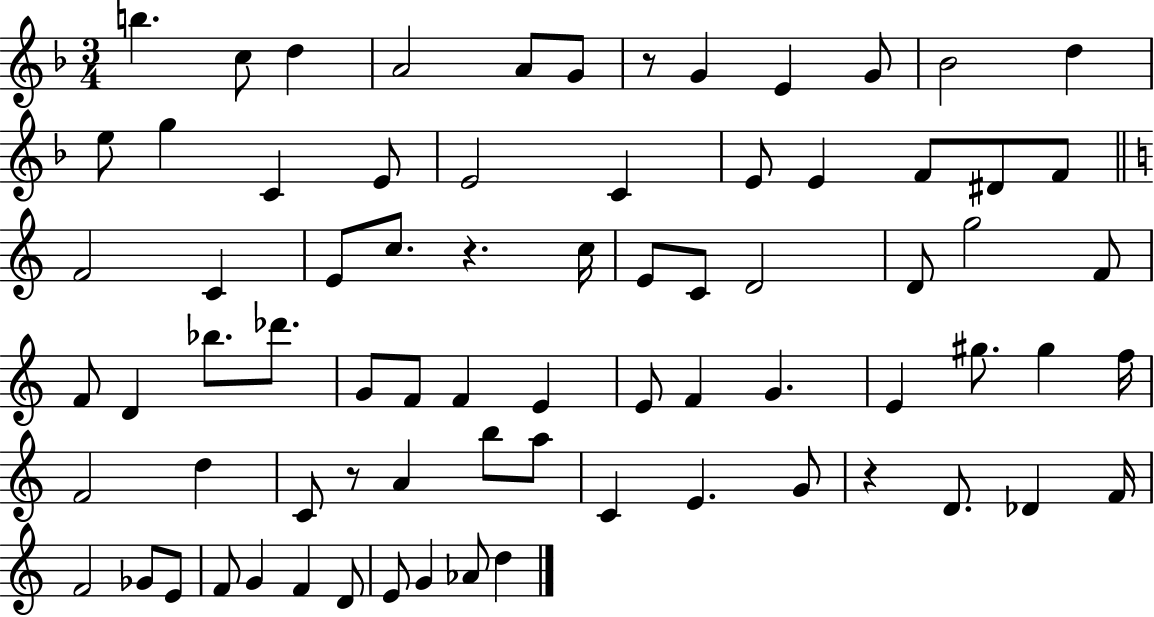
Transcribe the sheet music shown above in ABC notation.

X:1
T:
M:3/4
L:1/8
K:F
=b3 c d2 | A4 A G | z G2 E2 G | B4 d2 |
e g2 C2 E | E4 C2 | E E2 F ^D F ||
K:C
F4 C2 | E c3/2 z3 c/2 | E C D4 | D g4 F |
F D2 _b3/2 _d'3/2 | G F F2 E2 | E F2 G3 | E2 ^g3/2 ^g2 f/2 |
F4 d2 | C z A2 b a | C2 E3 G | z2 D3/2 _D2 F/2 |
F4 _G E | F G2 F2 D | E G2 _A d2 |]